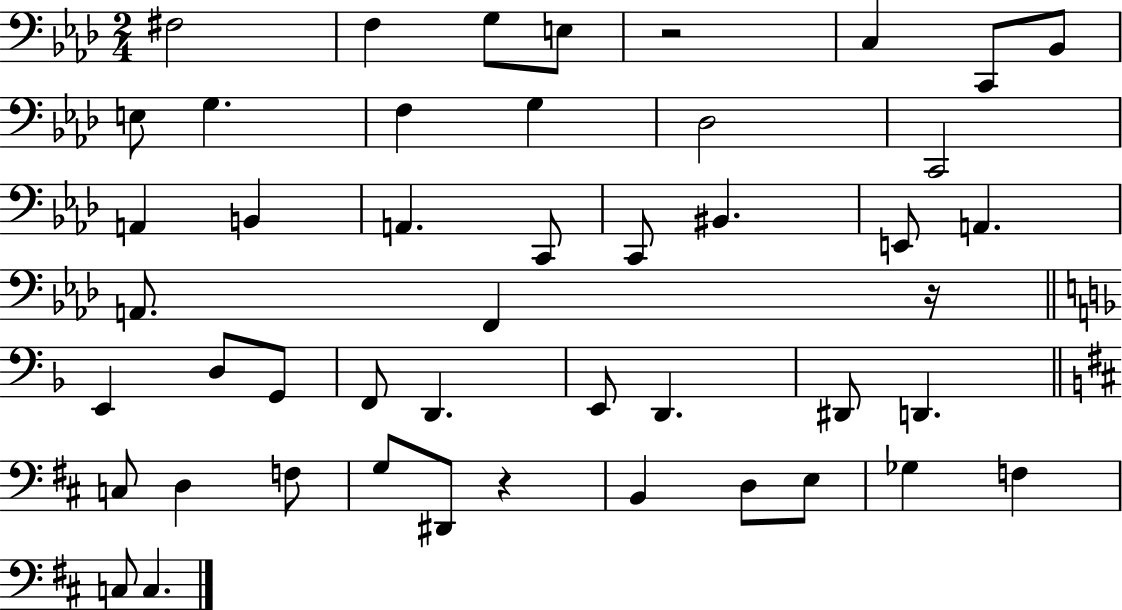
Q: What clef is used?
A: bass